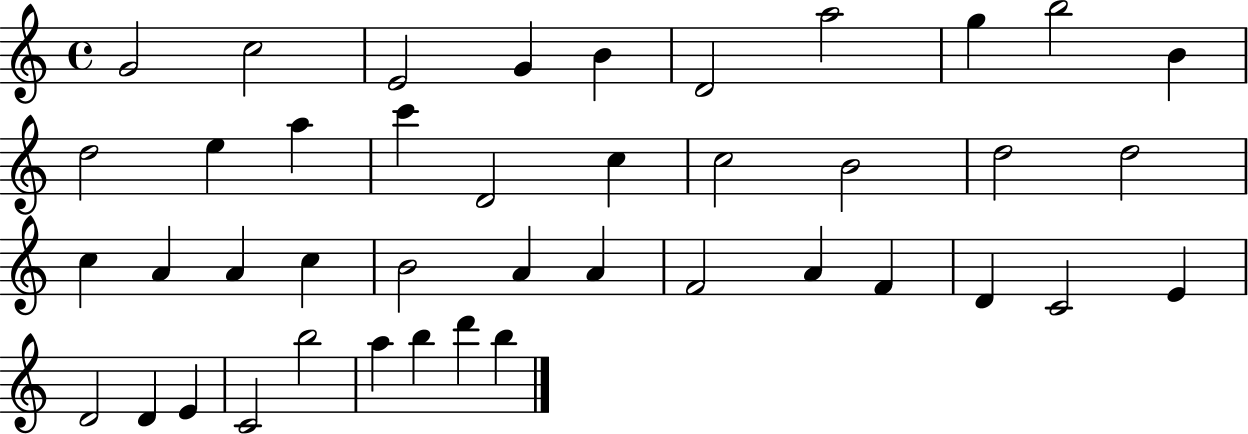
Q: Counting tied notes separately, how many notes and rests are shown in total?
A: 42